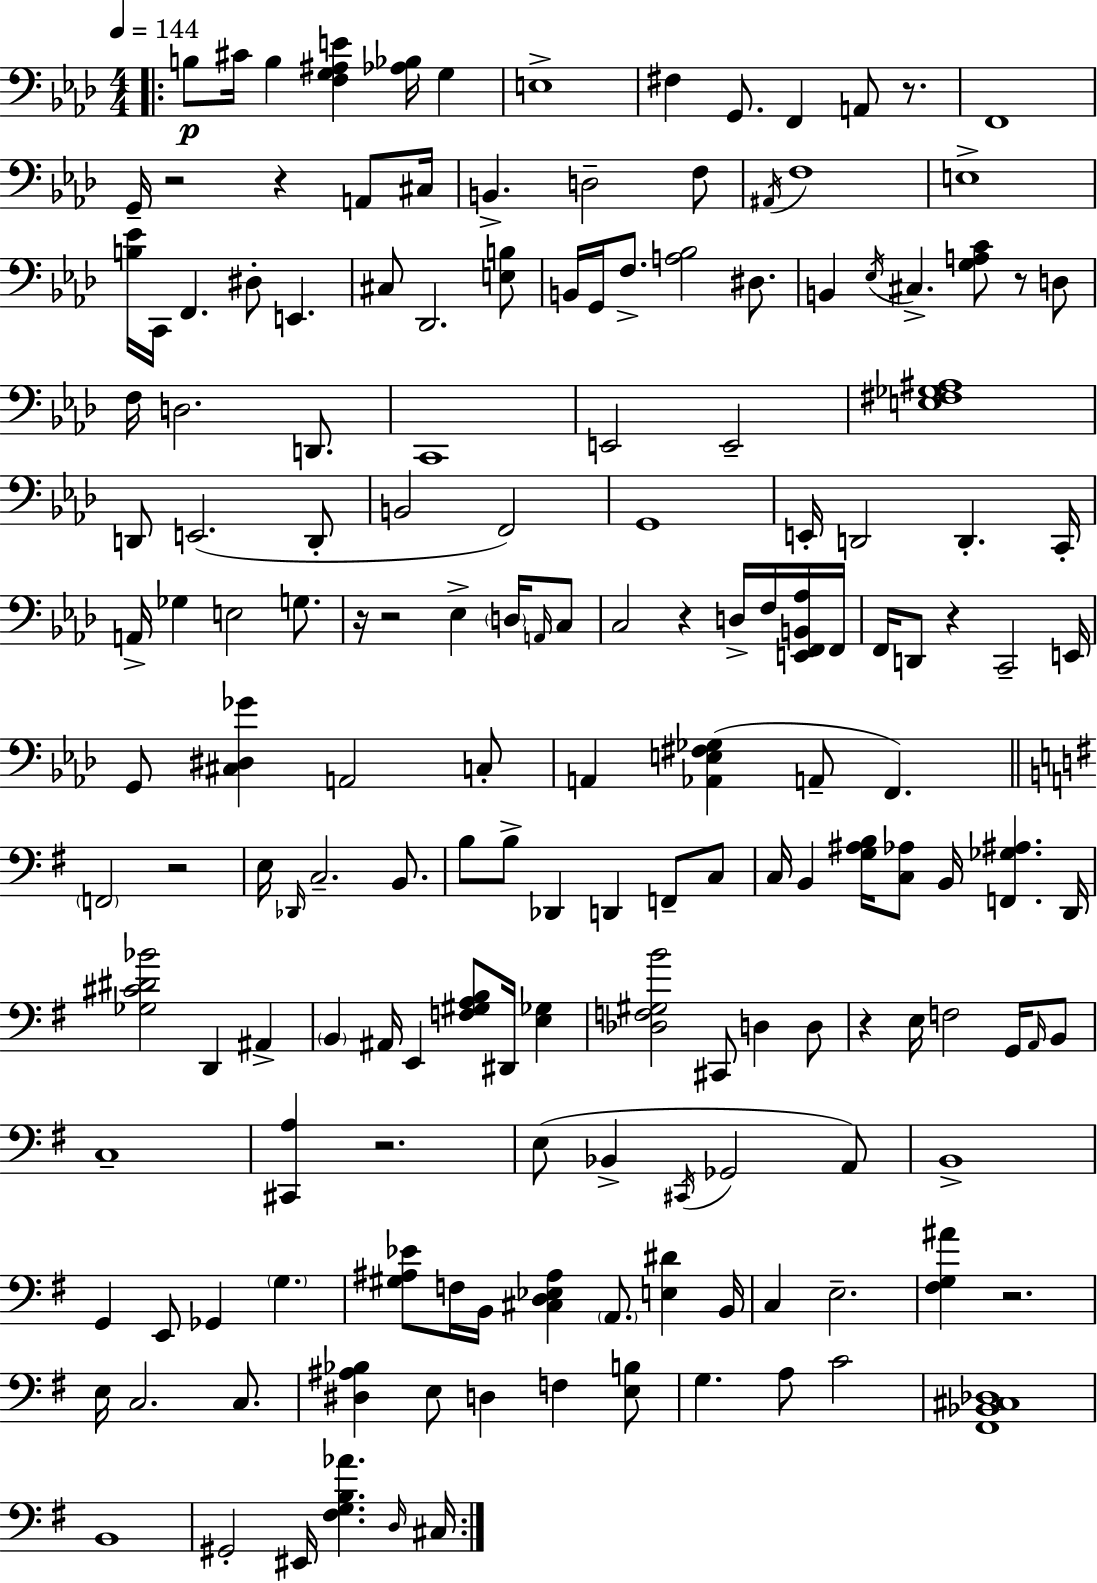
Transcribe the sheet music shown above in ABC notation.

X:1
T:
M:4/4
L:1/8
Q:1/4=144
K:Fm clef=bass
|: !p!=B, ^C/2 =B,2 [F,G,^A,=E]2 [_A,_B,]/2 G,2 | !accent!=E,8 | ^F,2 G,,3/2 =F,,2 =A,, z3/2 | F,,8 |
!tenuto!G,,/2 z4 z2 =A,, ^C,/2 | !accent!=B,,3 !tenuto!=D,4 F, | {/^A,,/2} F,8 | !accent!=E,8 |
[=B,E]/2 C,,/2 F,,3 .^D, =E,,3 | ^C, D,,6 [=E,=B,] | =B,,/2 G,,/2 !accent!F,3/2 [=A,_B,]4 ^D,3/2 | =B,,2 {/E,/2} !accent!^C,3 [G,=A,=C] z =D, |
F,/2 =D,6 =D,,3/2 | C,,8 | =E,,4 !tenuto!=E,,4 | [=E,^F,_G,^A,]8 |
=D,, (=E,,6 .=D,, | =B,,4 F,,4) | G,,8 | .=E,,/2 =D,,4 .=D,,3 .C,,/2 |
!accent!=A,,/2 _G,2 =E,4 =G,3/2 | z/2 z4 !accent!E,2 =D,/2 {=A,,/2} C, | C,4 z2 !accent!=D,/2 F,/2 [=E,,F,,=B,,A,]/2 F,,/2 | F,,/2 =D,, z2 !tenuto!C,,4 =E,,/2 |
G,, [^C,^D,_G]2 =A,,4 .=C, | =A,,2 ([_A,,=E,^F,_G,]2 !tenuto!=A,, =F,,3) ||
K:G clef=bass
=F,,4 z4 | E,/2 {_D,,/2} !tenuto!C,6 B,,3/2 | B, !accent!B, _D,,2 =D,,2 !tenuto!=F,, C, | C,/2 B,,2 [G,^A,B,]/2 [C,_A,] B,,/2 [=F,,_G,^A,]3 D,,/2 |
[_G,^C^D_B]4 =D,,2 !accent!^A,,2 | B,,2 ^A,,/2 E,,2 [=F,^G,=A,B,] ^D,,/2 [E,_G,]2 | [_D,=F,^G,B]4 ^C,, =D,2 =D, | z2 E,/2 =F,4 G,,/2 {A,,/2} B,, |
!tenuto!C,8 | [^C,,A,]2 z6 | (E, !accent!_B,,2 {/^C,,/2} _G,,4 A,,) | !accent!B,,8 |
G,,2 E,, _G,,2 =G,3 | [^G,^A,_E] =F,/2 B,,/2 [^C,D,_E,^A,]2 =A,,3/2 [=E,^D]2 B,,/2 | C,2 !tenuto!E,6 | [F,G,^A]2 z6 |
E,/2 C,6 C,3/2 | [^D,^A,_B,]2 E, =D,2 =F,2 [E,=B,] | G,3 A, C4 | [F,,_B,,^C,_D,]8 |
B,,8 | .^G,,4 ^E,,/2 [F,=G,B,_A]3 {D,/2} ^C,/2 :|